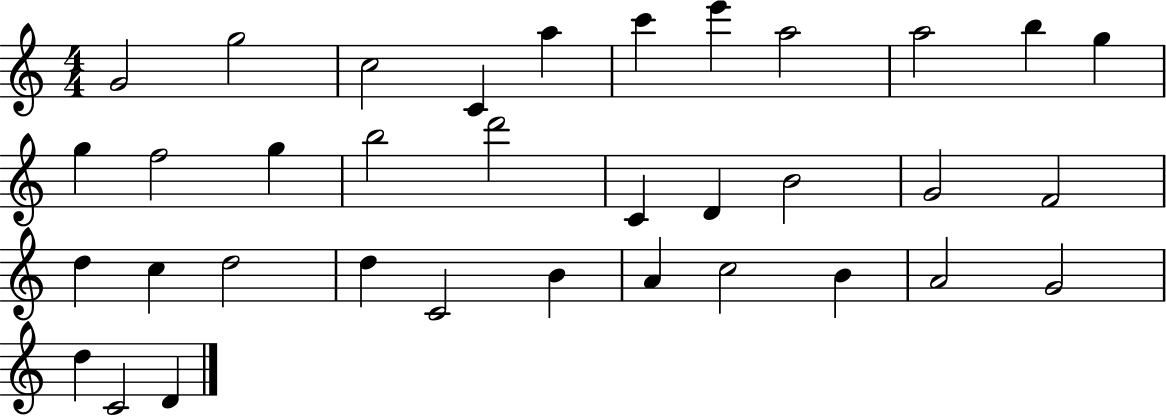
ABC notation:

X:1
T:
M:4/4
L:1/8
K:C
G4 g4 | c4 C2 a2 | c'2 e'2 a4 | a4 b2 g2 |
g2 f4 g2 | b4 d'4 | C2 D2 B4 | G4 F4 |
d2 c2 d4 | d2 C4 B2 | A2 c4 B2 | A4 G4 |
d2 C4 D2 |]